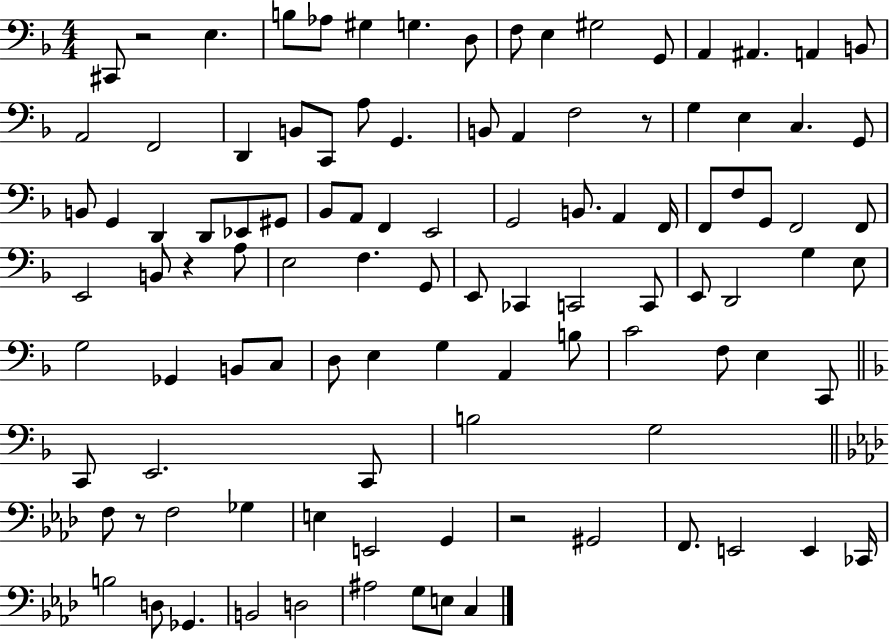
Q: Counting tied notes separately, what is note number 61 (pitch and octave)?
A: G3